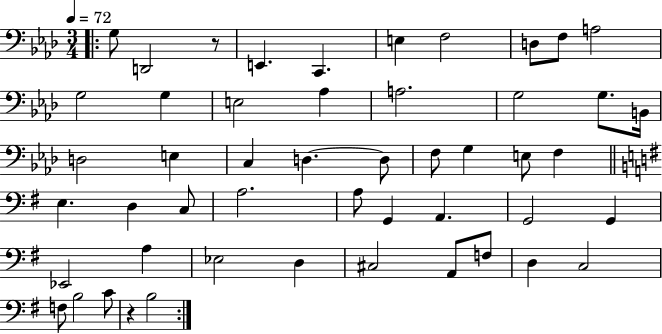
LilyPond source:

{
  \clef bass
  \numericTimeSignature
  \time 3/4
  \key aes \major
  \tempo 4 = 72
  \repeat volta 2 { \bar ".|:" g8 d,2 r8 | e,4. c,4. | e4 f2 | d8 f8 a2 | \break g2 g4 | e2 aes4 | a2. | g2 g8. b,16 | \break d2 e4 | c4 d4.~ d8 | f8 g4 e8 f4 | \bar "||" \break \key e \minor e4. d4 c8 | a2. | a8 g,4 a,4. | g,2 g,4 | \break ees,2 a4 | ees2 d4 | cis2 a,8 f8 | d4 c2 | \break f8 b2 c'8 | r4 b2 | }
}